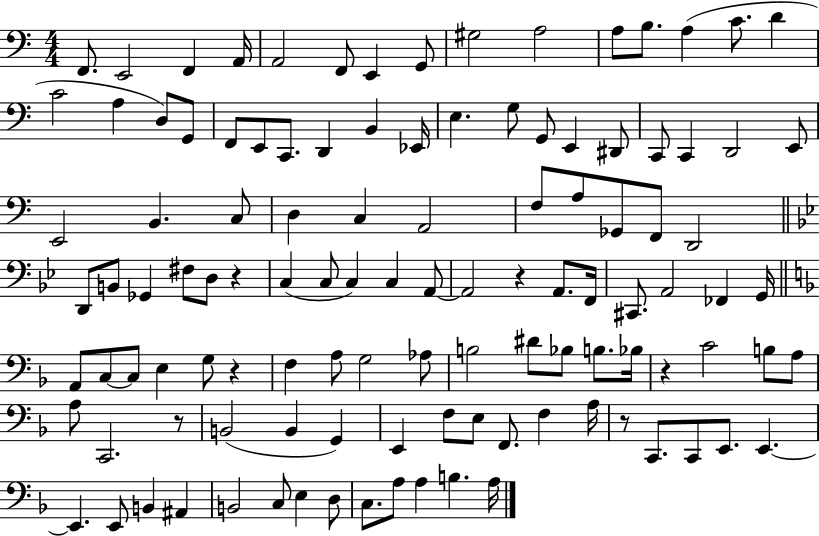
F2/e. E2/h F2/q A2/s A2/h F2/e E2/q G2/e G#3/h A3/h A3/e B3/e. A3/q C4/e. D4/q C4/h A3/q D3/e G2/e F2/e E2/e C2/e. D2/q B2/q Eb2/s E3/q. G3/e G2/e E2/q D#2/e C2/e C2/q D2/h E2/e E2/h B2/q. C3/e D3/q C3/q A2/h F3/e A3/e Gb2/e F2/e D2/h D2/e B2/e Gb2/q F#3/e D3/e R/q C3/q C3/e C3/q C3/q A2/e A2/h R/q A2/e. F2/s C#2/e. A2/h Fb2/q G2/s A2/e C3/e C3/e E3/q G3/e R/q F3/q A3/e G3/h Ab3/e B3/h D#4/e Bb3/e B3/e. Bb3/s R/q C4/h B3/e A3/e A3/e C2/h. R/e B2/h B2/q G2/q E2/q F3/e E3/e F2/e. F3/q A3/s R/e C2/e. C2/e E2/e. E2/q. E2/q. E2/e B2/q A#2/q B2/h C3/e E3/q D3/e C3/e. A3/e A3/q B3/q. A3/s